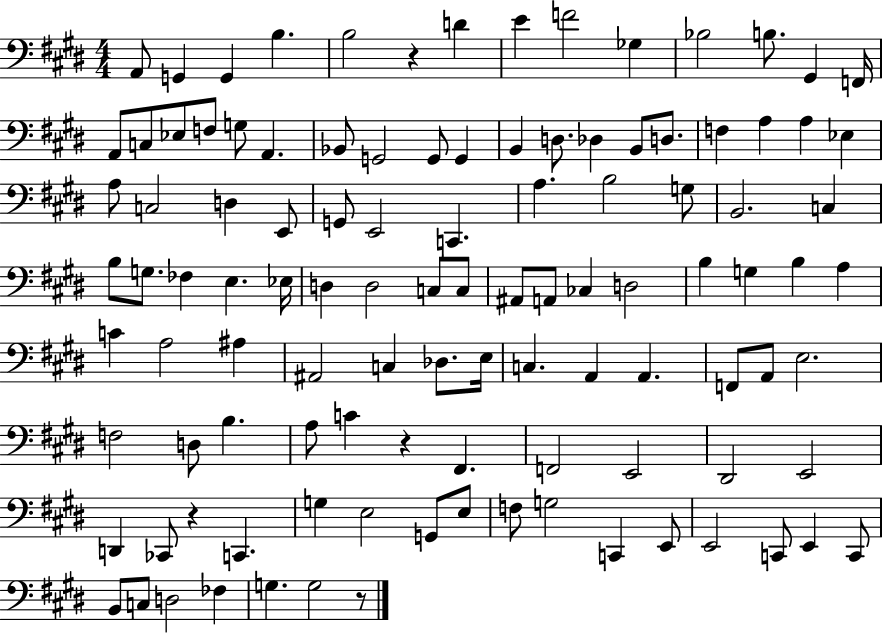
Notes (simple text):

A2/e G2/q G2/q B3/q. B3/h R/q D4/q E4/q F4/h Gb3/q Bb3/h B3/e. G#2/q F2/s A2/e C3/e Eb3/e F3/e G3/e A2/q. Bb2/e G2/h G2/e G2/q B2/q D3/e. Db3/q B2/e D3/e. F3/q A3/q A3/q Eb3/q A3/e C3/h D3/q E2/e G2/e E2/h C2/q. A3/q. B3/h G3/e B2/h. C3/q B3/e G3/e. Fb3/q E3/q. Eb3/s D3/q D3/h C3/e C3/e A#2/e A2/e Cb3/q D3/h B3/q G3/q B3/q A3/q C4/q A3/h A#3/q A#2/h C3/q Db3/e. E3/s C3/q. A2/q A2/q. F2/e A2/e E3/h. F3/h D3/e B3/q. A3/e C4/q R/q F#2/q. F2/h E2/h D#2/h E2/h D2/q Cb2/e R/q C2/q. G3/q E3/h G2/e E3/e F3/e G3/h C2/q E2/e E2/h C2/e E2/q C2/e B2/e C3/e D3/h Fb3/q G3/q. G3/h R/e